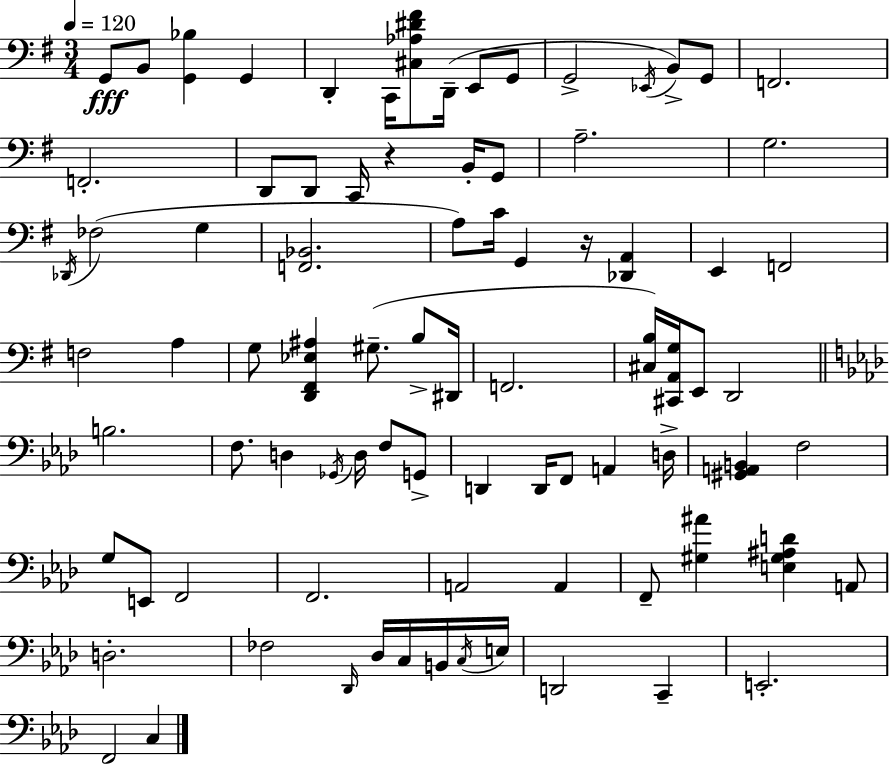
G2/e B2/e [G2,Bb3]/q G2/q D2/q C2/s [C#3,Ab3,D#4,F#4]/e D2/s E2/e G2/e G2/h {Eb2/s} B2/e G2/e F2/h. F2/h. D2/e D2/e C2/s R/q B2/s G2/e A3/h. G3/h. {Db2/s} Fb3/h G3/q [F2,Bb2]/h. A3/e C4/s G2/q R/s [Db2,A2]/q E2/q F2/h F3/h A3/q G3/e [D2,F#2,Eb3,A#3]/q G#3/e. B3/e D#2/s F2/h. [C#3,B3]/s [C#2,A2,G3]/s E2/e D2/h B3/h. F3/e. D3/q {Gb2/s} D3/s F3/e G2/e D2/q D2/s F2/e A2/q D3/s [G#2,A2,B2]/q F3/h G3/e E2/e F2/h F2/h. A2/h A2/q F2/e [G#3,A#4]/q [E3,G#3,A#3,D4]/q A2/e D3/h. Fb3/h {Db2/s} Db3/s C3/s B2/s {C3/s} E3/s D2/h C2/q E2/h. F2/h C3/q